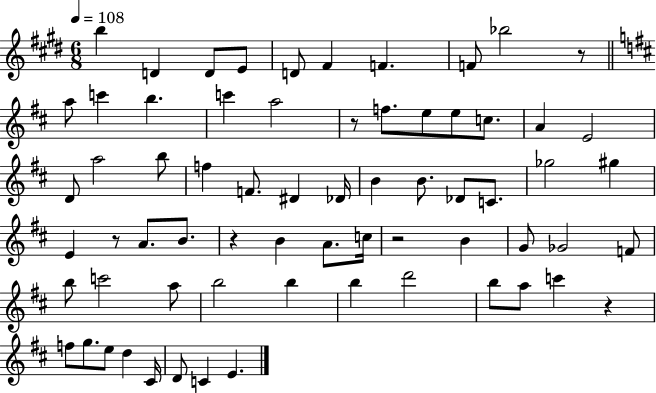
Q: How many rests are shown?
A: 6